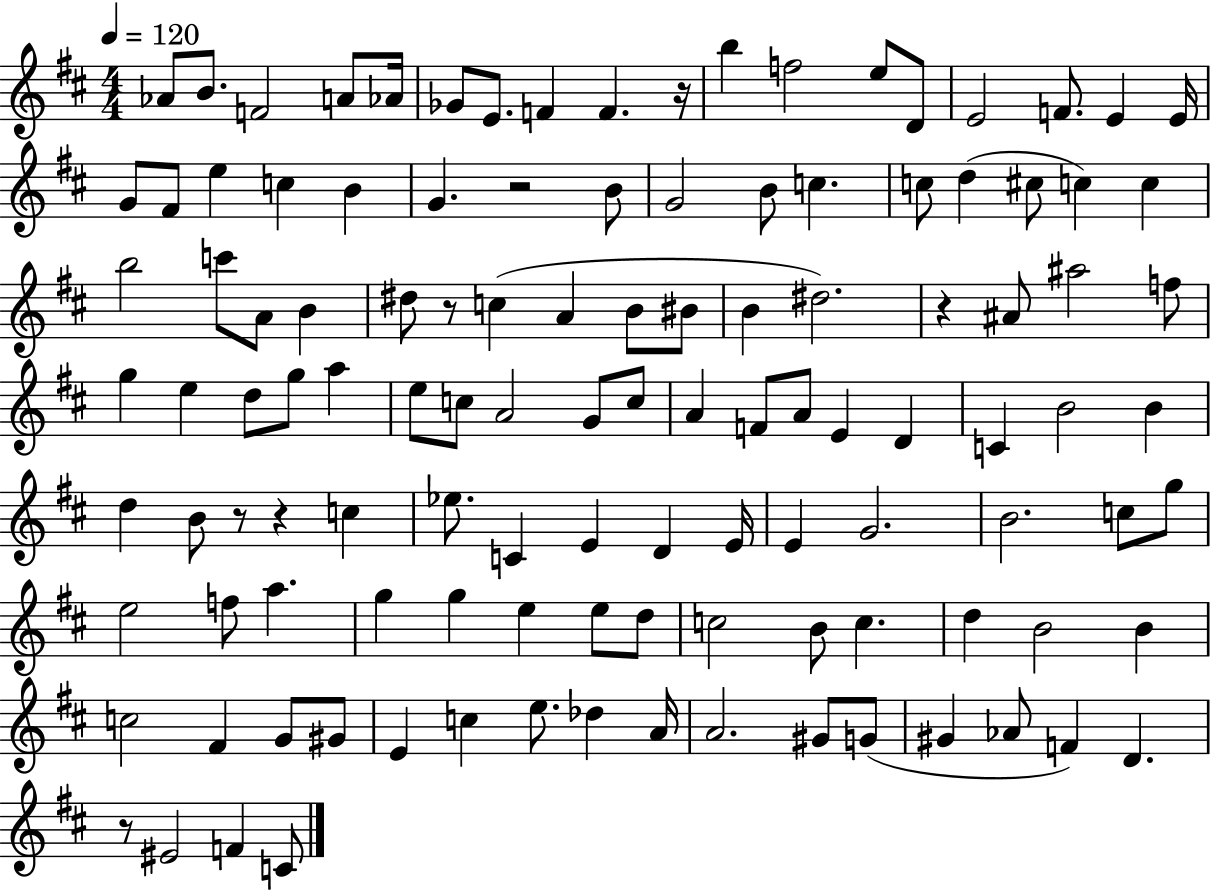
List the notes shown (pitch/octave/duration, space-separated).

Ab4/e B4/e. F4/h A4/e Ab4/s Gb4/e E4/e. F4/q F4/q. R/s B5/q F5/h E5/e D4/e E4/h F4/e. E4/q E4/s G4/e F#4/e E5/q C5/q B4/q G4/q. R/h B4/e G4/h B4/e C5/q. C5/e D5/q C#5/e C5/q C5/q B5/h C6/e A4/e B4/q D#5/e R/e C5/q A4/q B4/e B#4/e B4/q D#5/h. R/q A#4/e A#5/h F5/e G5/q E5/q D5/e G5/e A5/q E5/e C5/e A4/h G4/e C5/e A4/q F4/e A4/e E4/q D4/q C4/q B4/h B4/q D5/q B4/e R/e R/q C5/q Eb5/e. C4/q E4/q D4/q E4/s E4/q G4/h. B4/h. C5/e G5/e E5/h F5/e A5/q. G5/q G5/q E5/q E5/e D5/e C5/h B4/e C5/q. D5/q B4/h B4/q C5/h F#4/q G4/e G#4/e E4/q C5/q E5/e. Db5/q A4/s A4/h. G#4/e G4/e G#4/q Ab4/e F4/q D4/q. R/e E#4/h F4/q C4/e